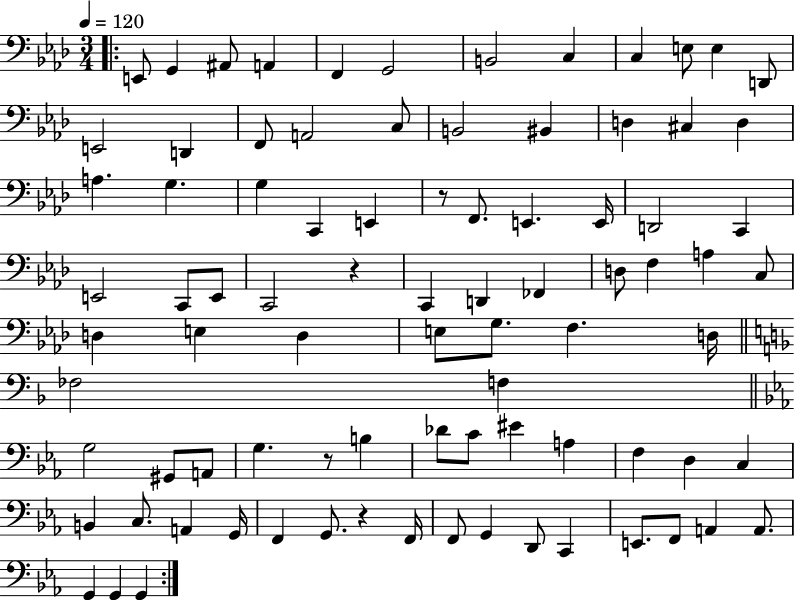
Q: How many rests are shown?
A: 4